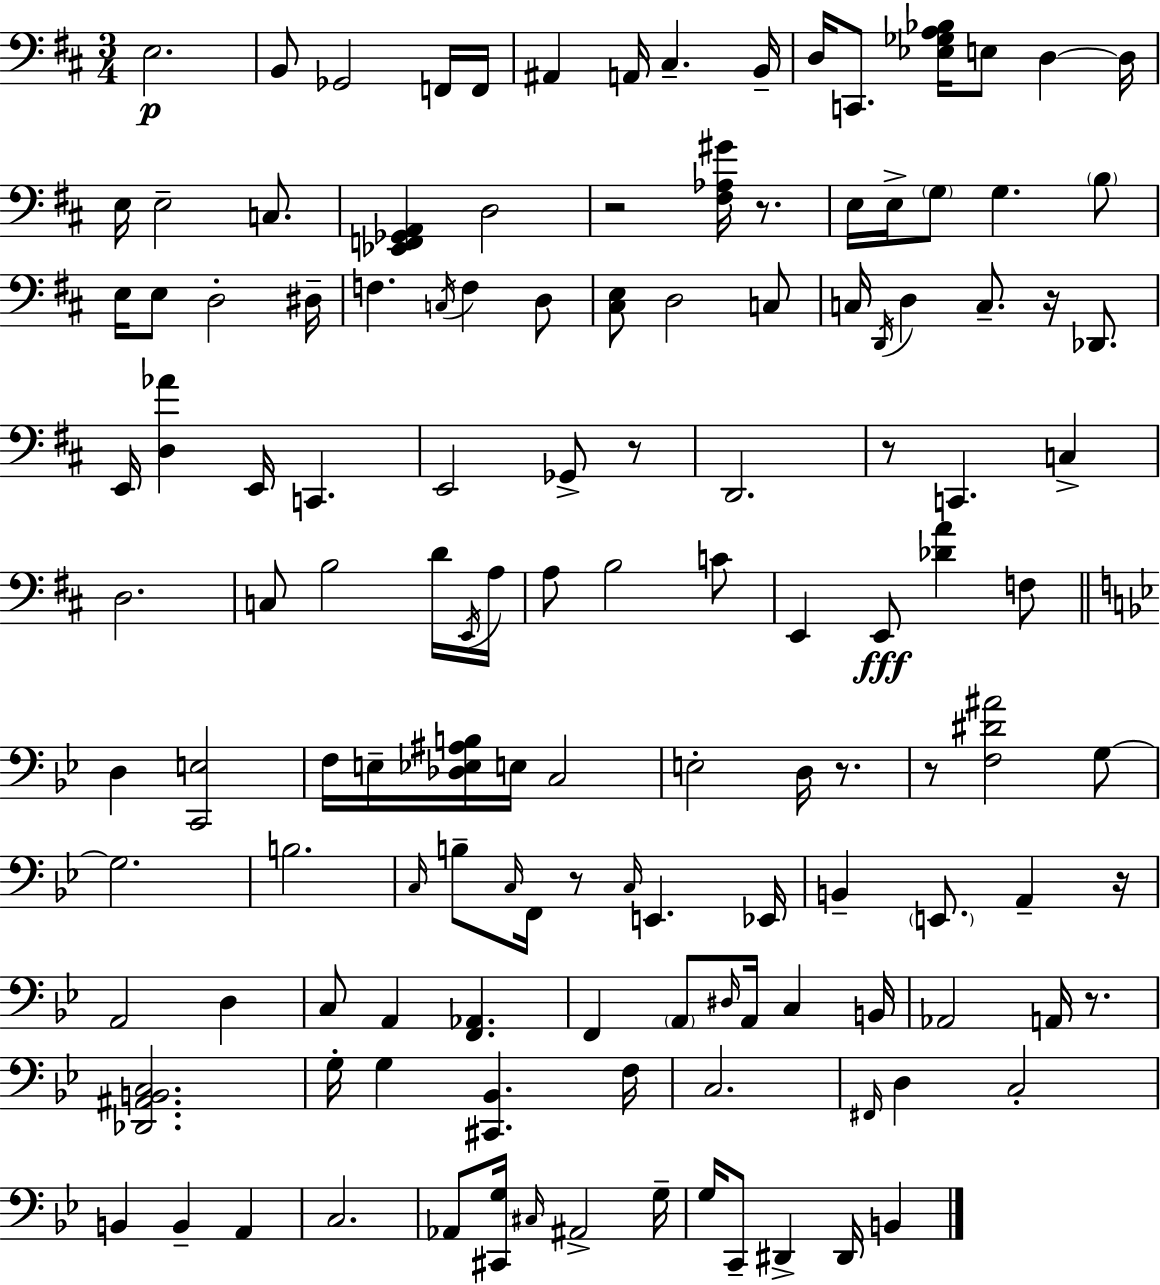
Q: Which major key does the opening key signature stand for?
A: D major